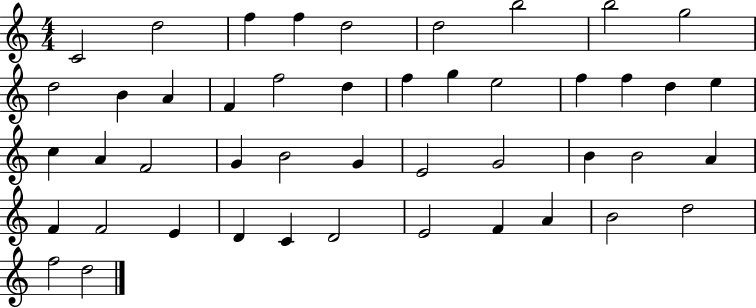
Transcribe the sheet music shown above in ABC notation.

X:1
T:
M:4/4
L:1/8
K:C
C4 d4 | f2 f2 d4 | d4 b4 | b4 g4 |
d4 B2 A2 | F2 f4 d2 | f2 g2 e4 | f2 f2 d2 e2 |
c2 A2 F4 | G2 B4 G2 | E4 G4 | B2 B4 A2 |
F2 F4 E2 | D2 C2 D4 | E4 F2 A2 | B4 d4 |
f4 d4 |]